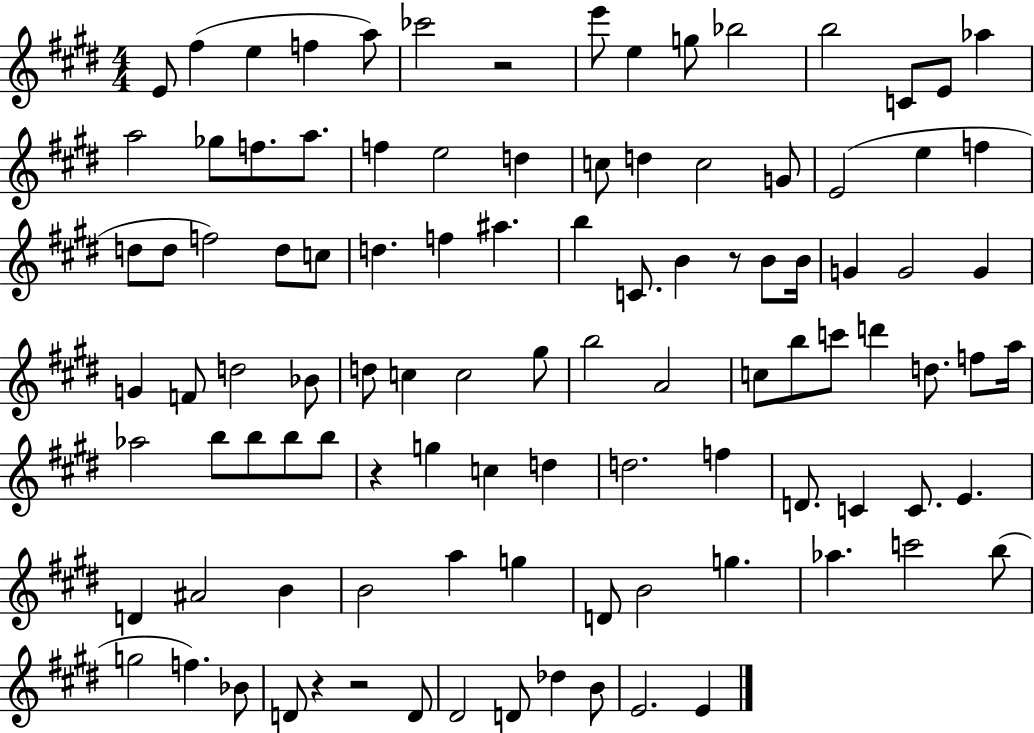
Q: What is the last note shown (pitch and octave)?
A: E4